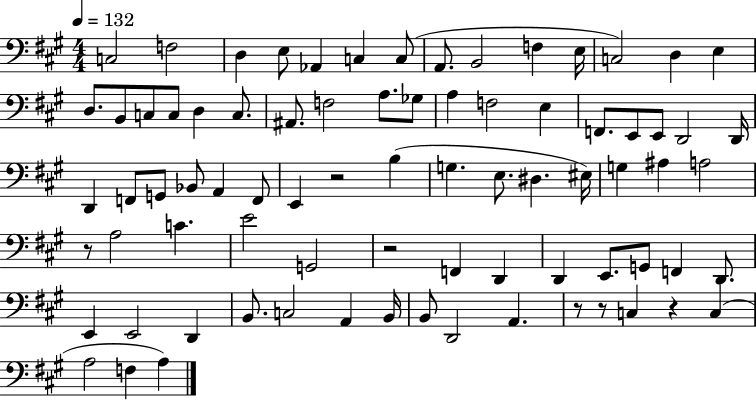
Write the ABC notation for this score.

X:1
T:
M:4/4
L:1/8
Q:1/4=132
K:A clef=bass
=C,4 =F,4 | D,2 E, _A,,2 =C,2 (=C, | A,,3/2 B,,4 =F,2 E,/2 | =C,4) D,2 E,2 |
D,3/2 B,, =C, =C, D,2 =C,3/2 | ^A,,3/2 =F,4 =A,3/2 _G, | A,2 =F,4 E,2 | =F,,3/2 E,, E,, D,,4 D,,/2 |
D,,2 =F,, =G,, _B,, A,,2 =F,, | E,,2 z4 (B,2 | =G,3 E,3/2 ^D,3 ^E,/2) | =G,2 ^A,2 =A,4 |
z A,4 =C3 | E4 =G,,4 | z4 =F,,2 D,,2 | D,,2 E,,3/2 =G,, =F,,2 D,,3/2 |
E,,2 E,,4 D,,2 | B,,3/2 =C,4 A,,2 B,,/2 | B,, D,,4 A,,3 | z z =C,2 z2 (=C,2 |
A,4 =F,2 A,2) |]